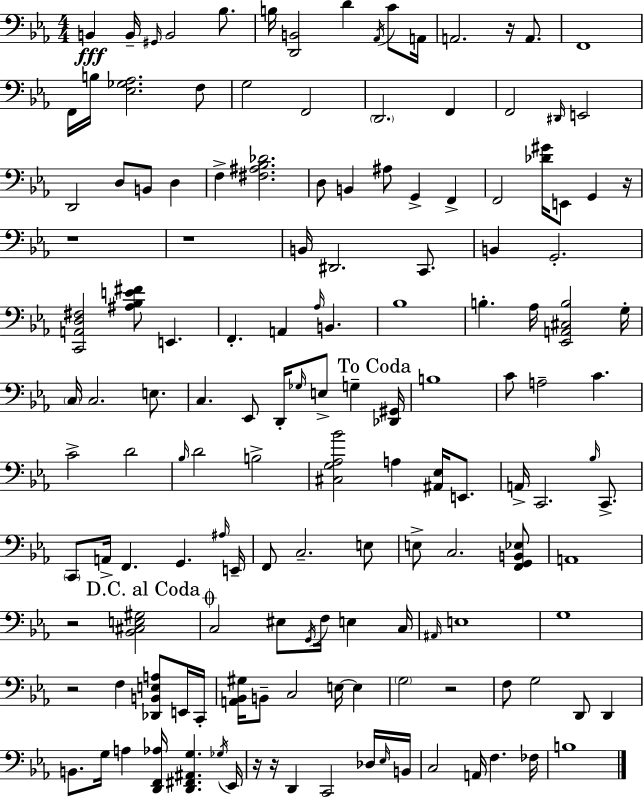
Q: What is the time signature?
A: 4/4